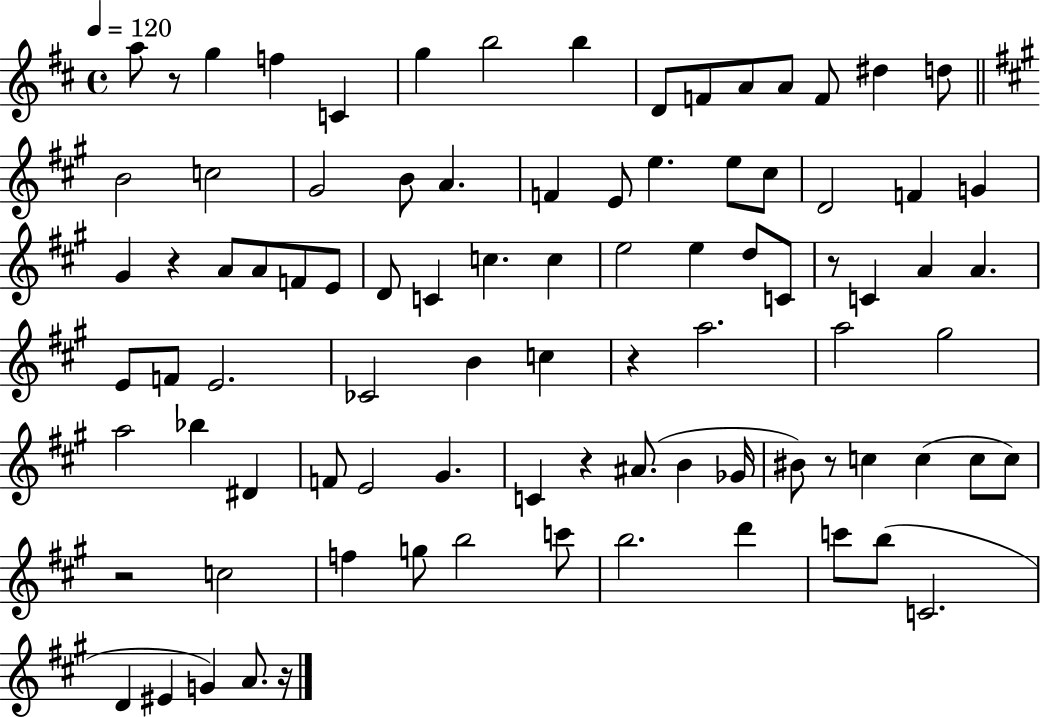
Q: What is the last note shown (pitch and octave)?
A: A4